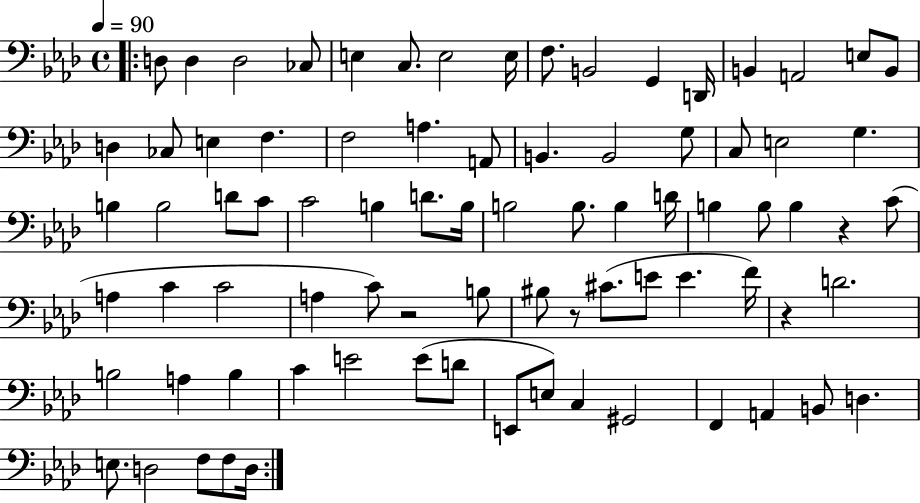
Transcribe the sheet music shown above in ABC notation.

X:1
T:
M:C
L:1/8
Q:1/4=90
K:Ab clef=bass
|: =D, =D,2 =D,4 _C, | =E,2 C,3/2 =E,4 =E,/2 | F,3/2 =B,,4 G,,2 =D,,/2 | =B,,2 =A,,4 =E, =B,, |
=D,2 _C, =E,2 F,3 | F,4 =A,3 =A,, | =B,,3 =B,,4 G, | C, =E,4 G,3 |
=B,2 =B,4 =D C | C4 =B,2 =D3/2 =B,/2 | =B,4 =B,3/2 =B,2 =D/2 | =B,2 =B, =B,2 z2 (C |
=A,2 C2 C4 | =A,2 C) z4 =B, | ^B, z (^C3/2 =E =E3 F/2) | z2 =D6 |
=B,4 =A,2 =B,2 | C2 =E4 (=E =D | =E,, =E,) C,2 ^G,,4 | F,,2 =A,,2 =B,, =D,3 |
=E,3/2 =D,4 F, F, =D,/2 :|